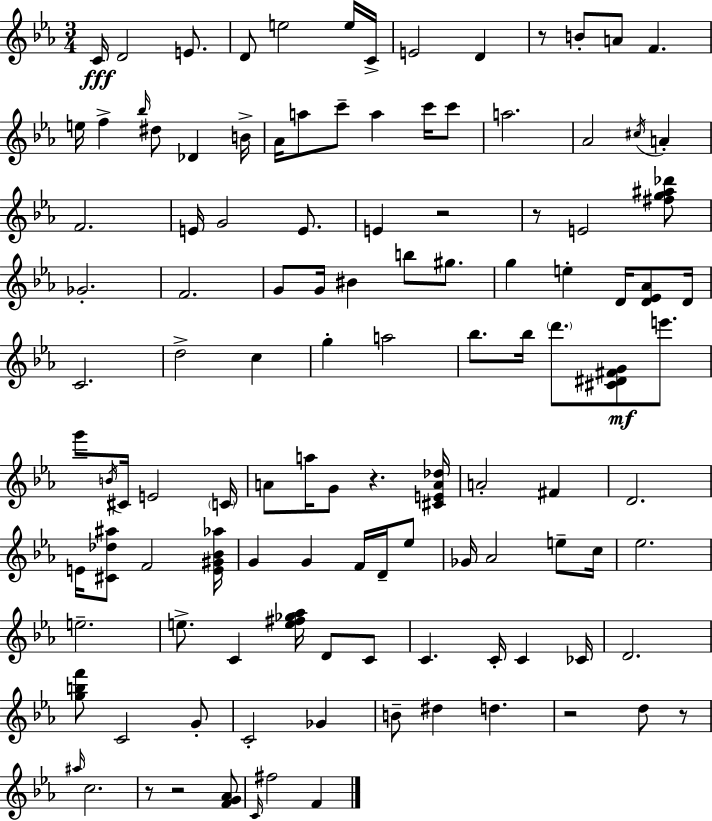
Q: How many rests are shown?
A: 8